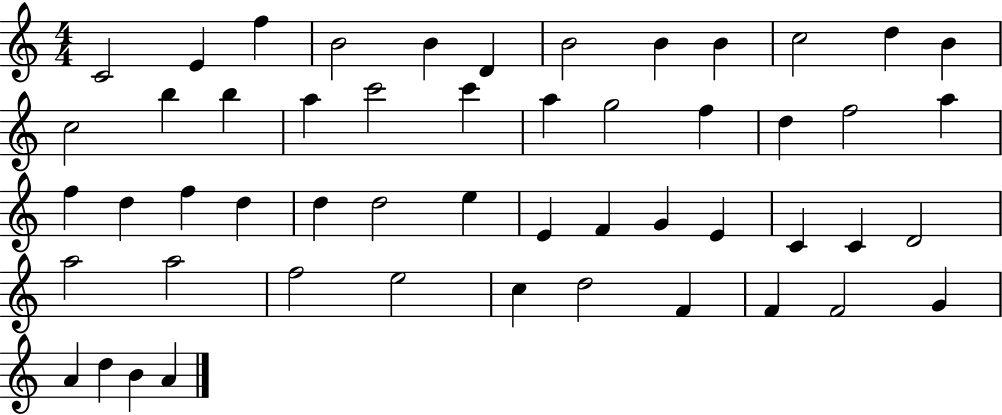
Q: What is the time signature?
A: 4/4